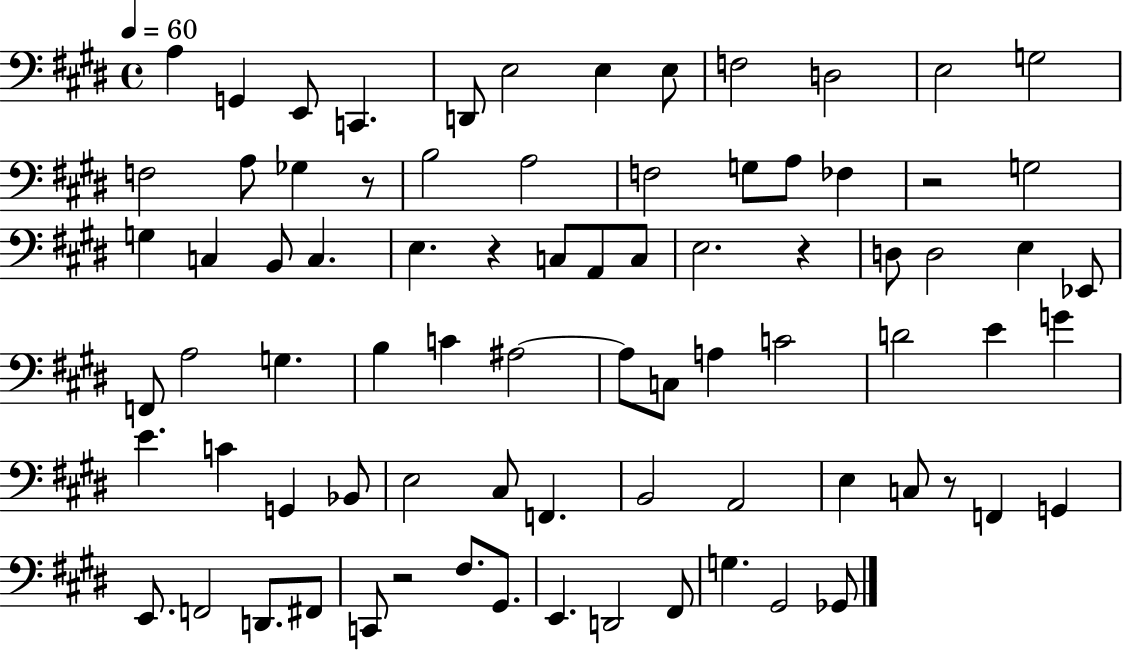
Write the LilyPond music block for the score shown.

{
  \clef bass
  \time 4/4
  \defaultTimeSignature
  \key e \major
  \tempo 4 = 60
  a4 g,4 e,8 c,4. | d,8 e2 e4 e8 | f2 d2 | e2 g2 | \break f2 a8 ges4 r8 | b2 a2 | f2 g8 a8 fes4 | r2 g2 | \break g4 c4 b,8 c4. | e4. r4 c8 a,8 c8 | e2. r4 | d8 d2 e4 ees,8 | \break f,8 a2 g4. | b4 c'4 ais2~ | ais8 c8 a4 c'2 | d'2 e'4 g'4 | \break e'4. c'4 g,4 bes,8 | e2 cis8 f,4. | b,2 a,2 | e4 c8 r8 f,4 g,4 | \break e,8. f,2 d,8. fis,8 | c,8 r2 fis8. gis,8. | e,4. d,2 fis,8 | g4. gis,2 ges,8 | \break \bar "|."
}